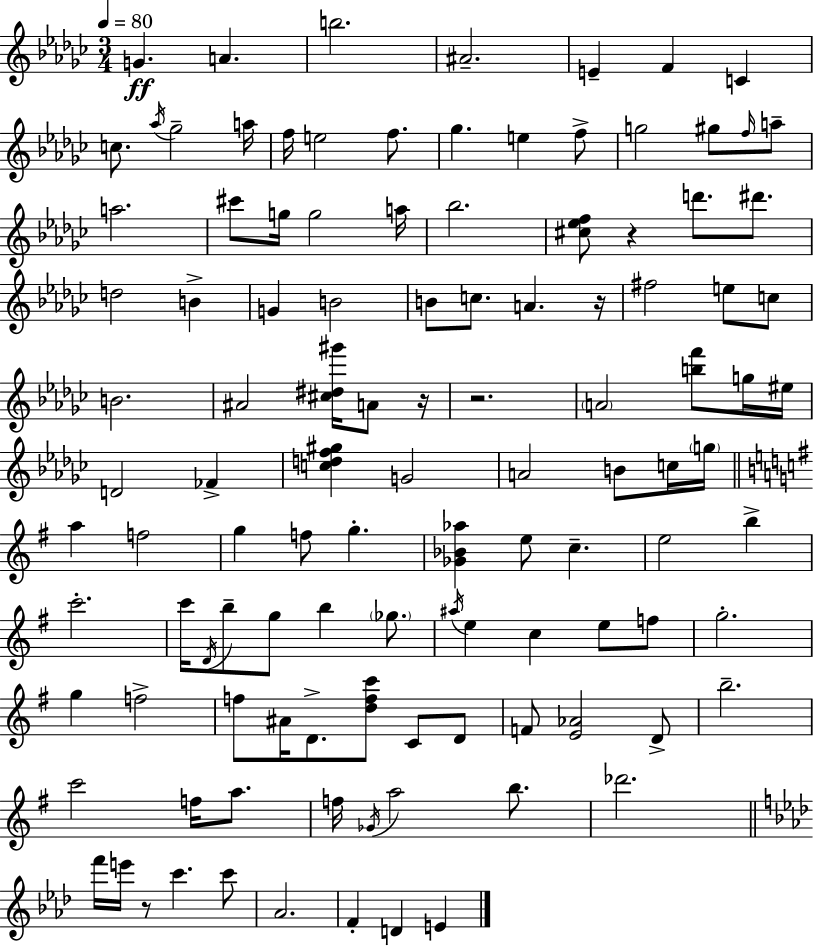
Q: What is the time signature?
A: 3/4